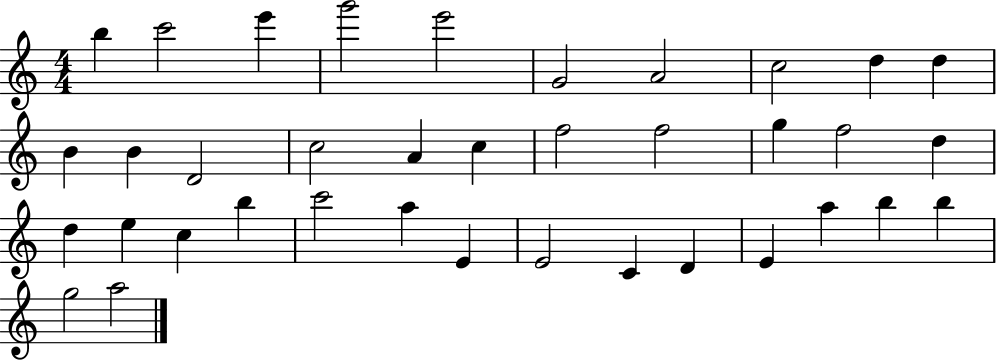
B5/q C6/h E6/q G6/h E6/h G4/h A4/h C5/h D5/q D5/q B4/q B4/q D4/h C5/h A4/q C5/q F5/h F5/h G5/q F5/h D5/q D5/q E5/q C5/q B5/q C6/h A5/q E4/q E4/h C4/q D4/q E4/q A5/q B5/q B5/q G5/h A5/h